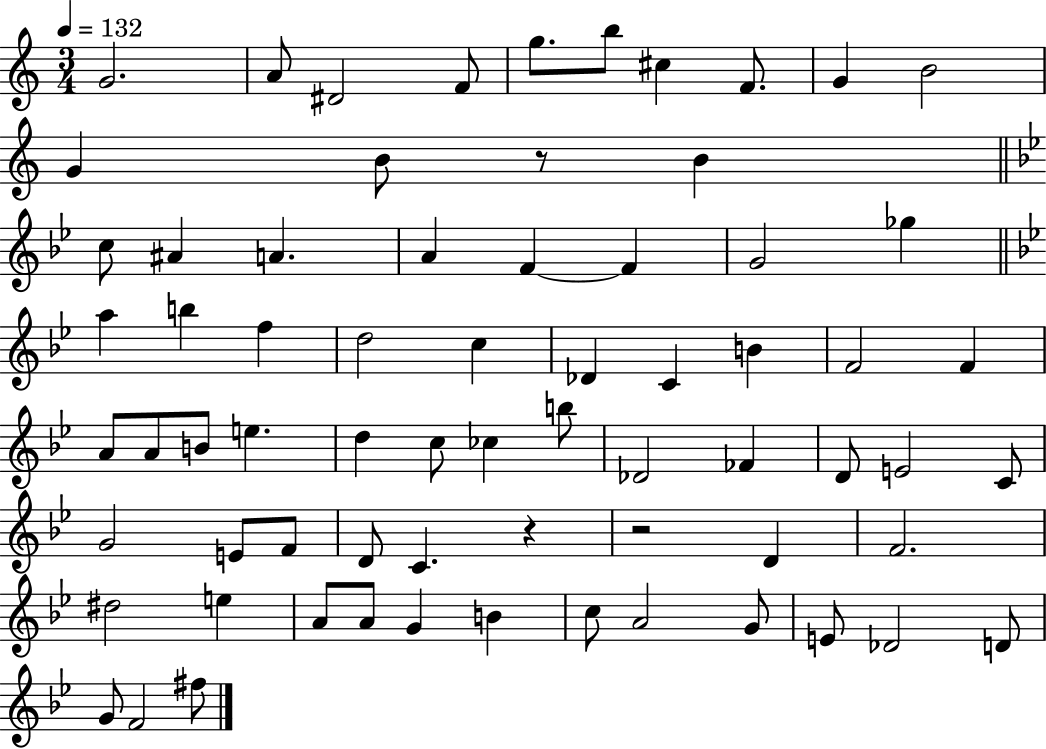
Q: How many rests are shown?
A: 3